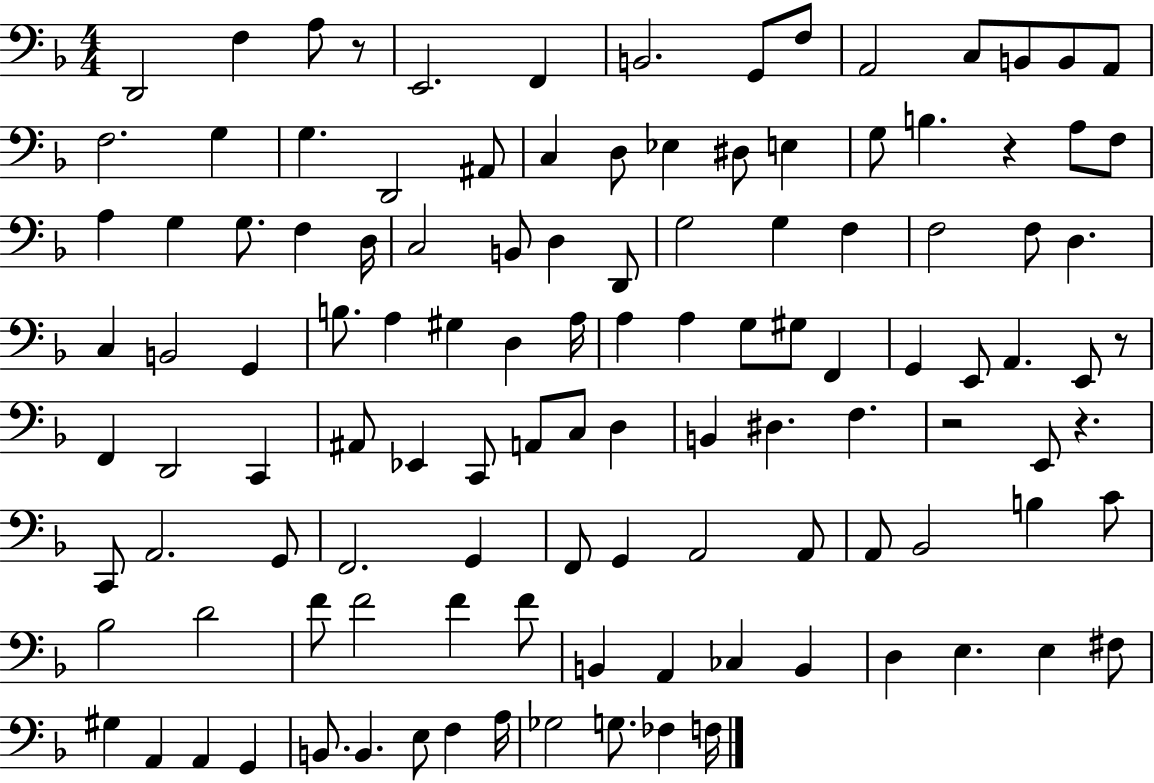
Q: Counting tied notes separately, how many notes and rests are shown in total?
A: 117